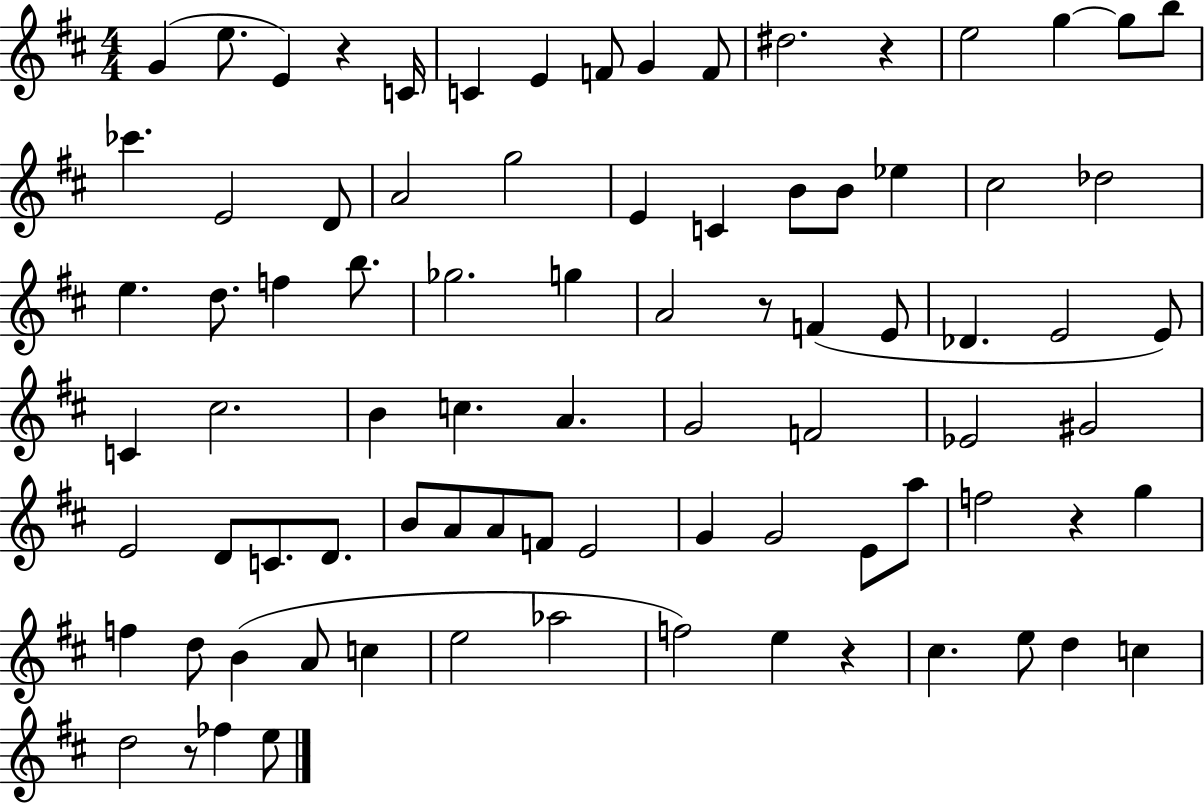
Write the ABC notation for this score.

X:1
T:
M:4/4
L:1/8
K:D
(G2 e3/2 E2) z2 =C/2 | =C2 E2 =F G2 =F | ^d6 z2 | e4 g2- g b |
_c'3 E4 D | A4 g4 | E2 =C2 B B _e2 | c4 _d4 |
e3 d3/2 =f2 b3/2 | _g6 =g2 | A4 z (=F2 E | _D3 E4 E) |
=C2 ^c6 | B2 =c3 A3 | G4 =F4 | _E4 ^G4 |
E4 D =C3/2 D3/2 | B A A =F E4 | G2 G4 E a | =f4 z2 g2 |
=f2 d (B2 A =c2 | e4 _a4 | =f4) e2 z2 | c3 e d2 =c2 |
d4 z _f2 e |]